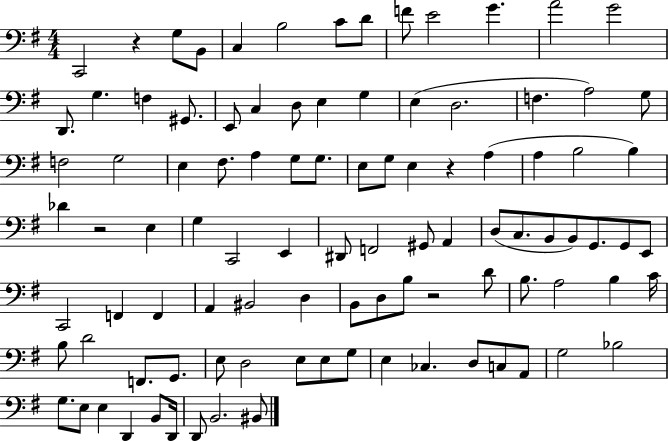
{
  \clef bass
  \numericTimeSignature
  \time 4/4
  \key g \major
  c,2 r4 g8 b,8 | c4 b2 c'8 d'8 | f'8 e'2 g'4. | a'2 g'2 | \break d,8. g4. f4 gis,8. | e,8 c4 d8 e4 g4 | e4( d2. | f4. a2) g8 | \break f2 g2 | e4 fis8. a4 g8 g8. | e8 g8 e4 r4 a4( | a4 b2 b4) | \break des'4 r2 e4 | g4 c,2 e,4 | dis,8 f,2 gis,8 a,4 | d8( c8. b,8 b,8) g,8. g,8 e,8 | \break c,2 f,4 f,4 | a,4 bis,2 d4 | b,8 d8 b8 r2 d'8 | b8. a2 b4 c'16 | \break b8 d'2 f,8. g,8. | e8 d2 e8 e8 g8 | e4 ces4. d8 c8 a,8 | g2 bes2 | \break g8. e8 e4 d,4 b,8 d,16 | d,8 b,2. bis,8 | \bar "|."
}